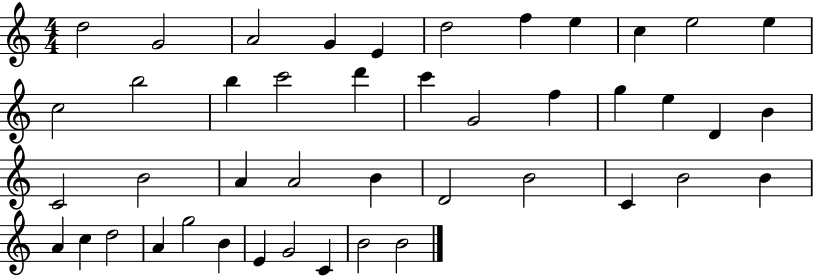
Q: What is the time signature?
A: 4/4